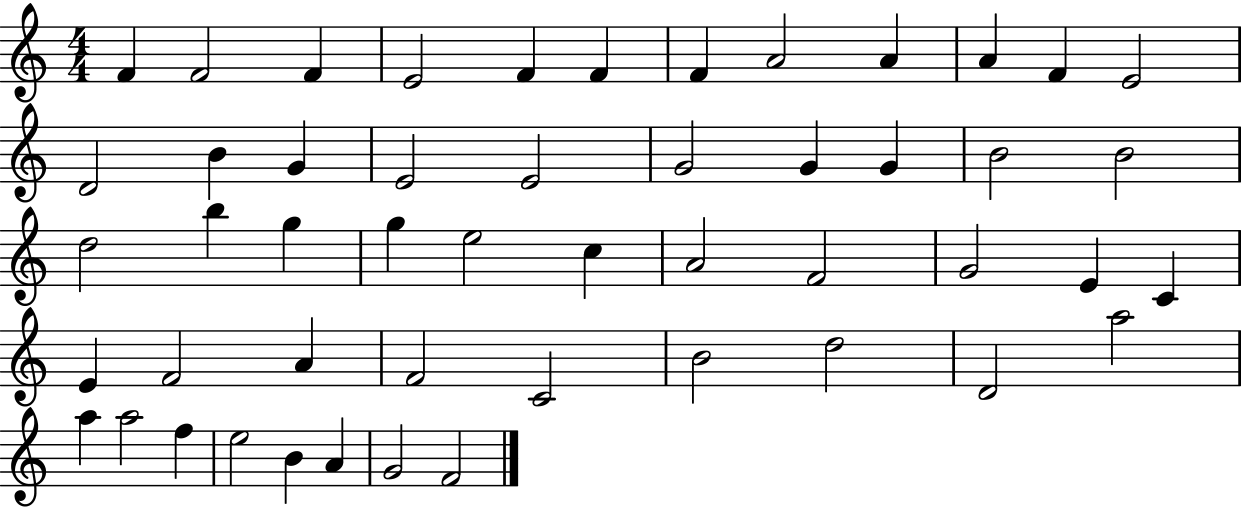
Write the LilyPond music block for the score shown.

{
  \clef treble
  \numericTimeSignature
  \time 4/4
  \key c \major
  f'4 f'2 f'4 | e'2 f'4 f'4 | f'4 a'2 a'4 | a'4 f'4 e'2 | \break d'2 b'4 g'4 | e'2 e'2 | g'2 g'4 g'4 | b'2 b'2 | \break d''2 b''4 g''4 | g''4 e''2 c''4 | a'2 f'2 | g'2 e'4 c'4 | \break e'4 f'2 a'4 | f'2 c'2 | b'2 d''2 | d'2 a''2 | \break a''4 a''2 f''4 | e''2 b'4 a'4 | g'2 f'2 | \bar "|."
}